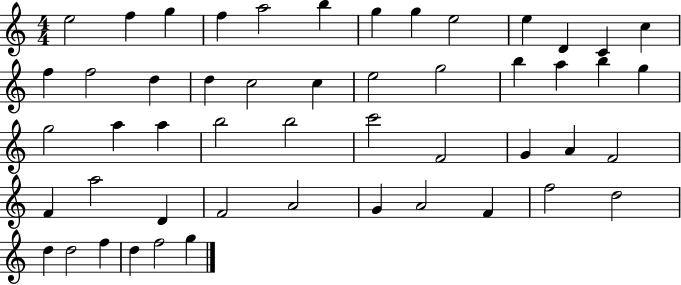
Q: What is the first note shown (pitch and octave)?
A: E5